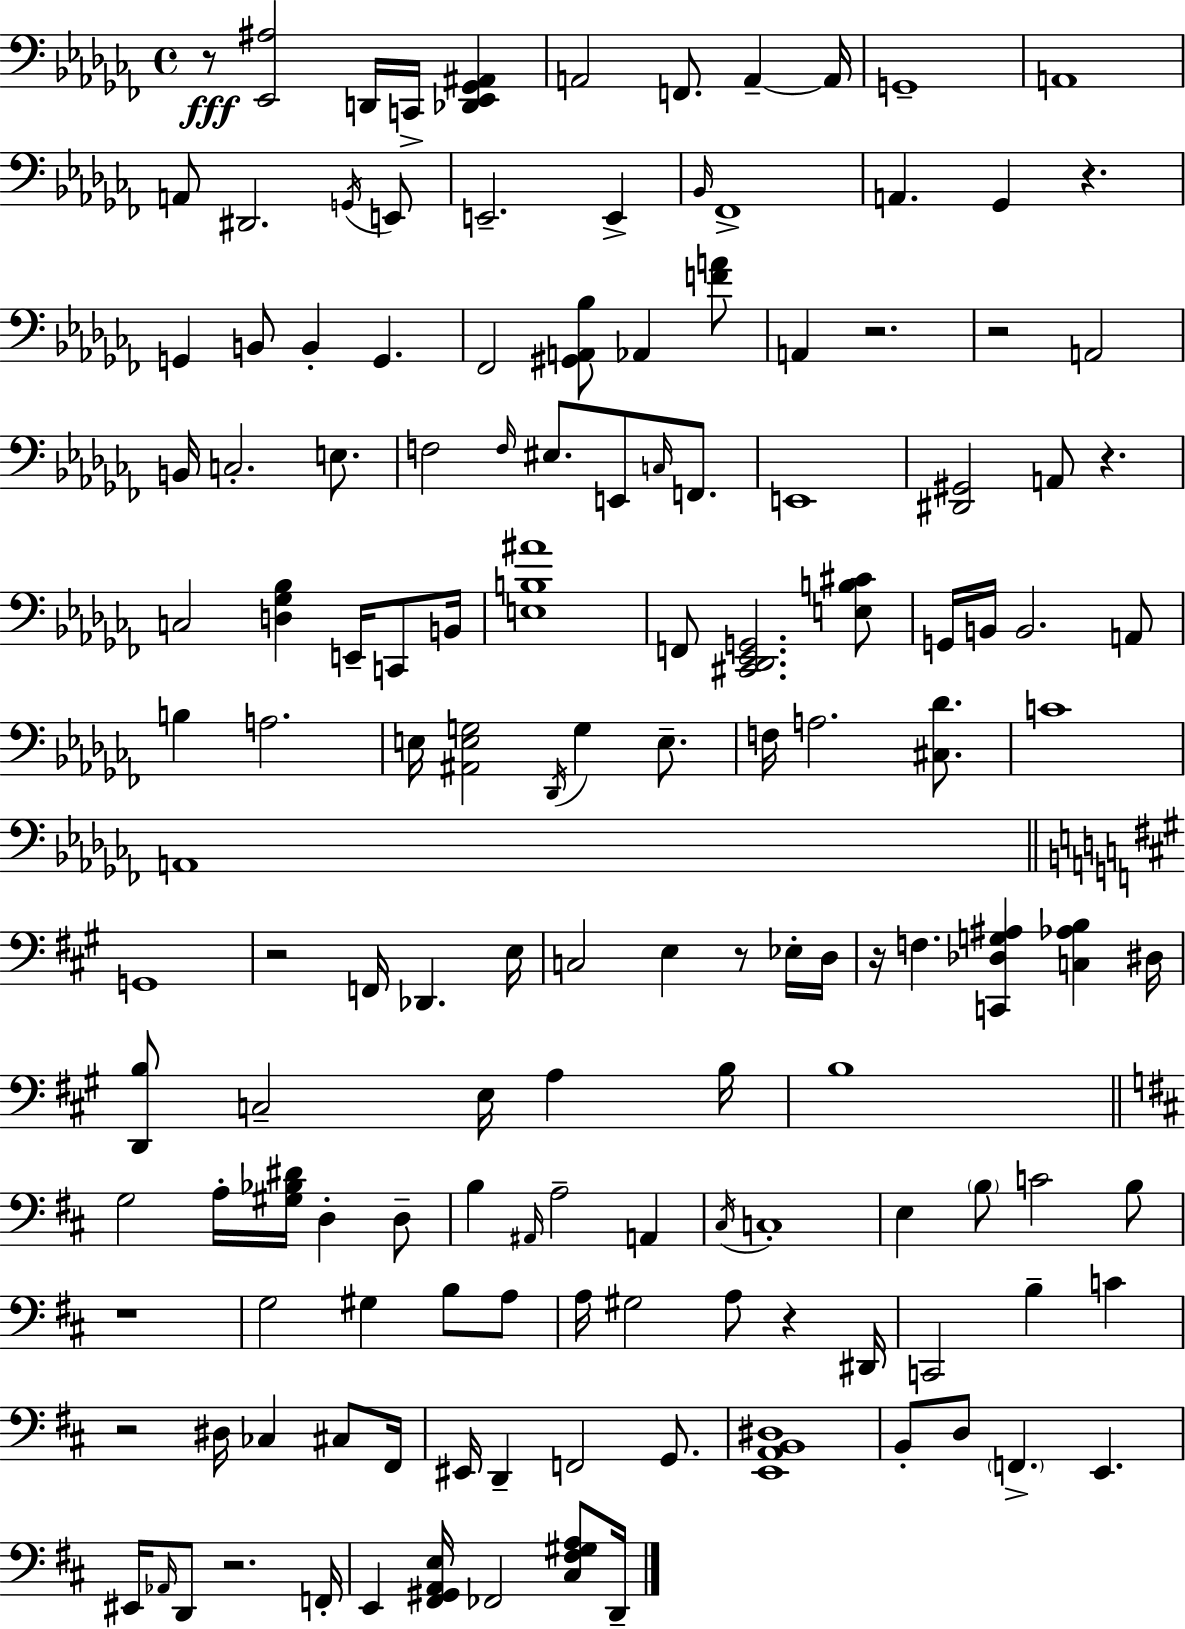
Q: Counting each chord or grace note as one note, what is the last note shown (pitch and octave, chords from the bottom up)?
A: D2